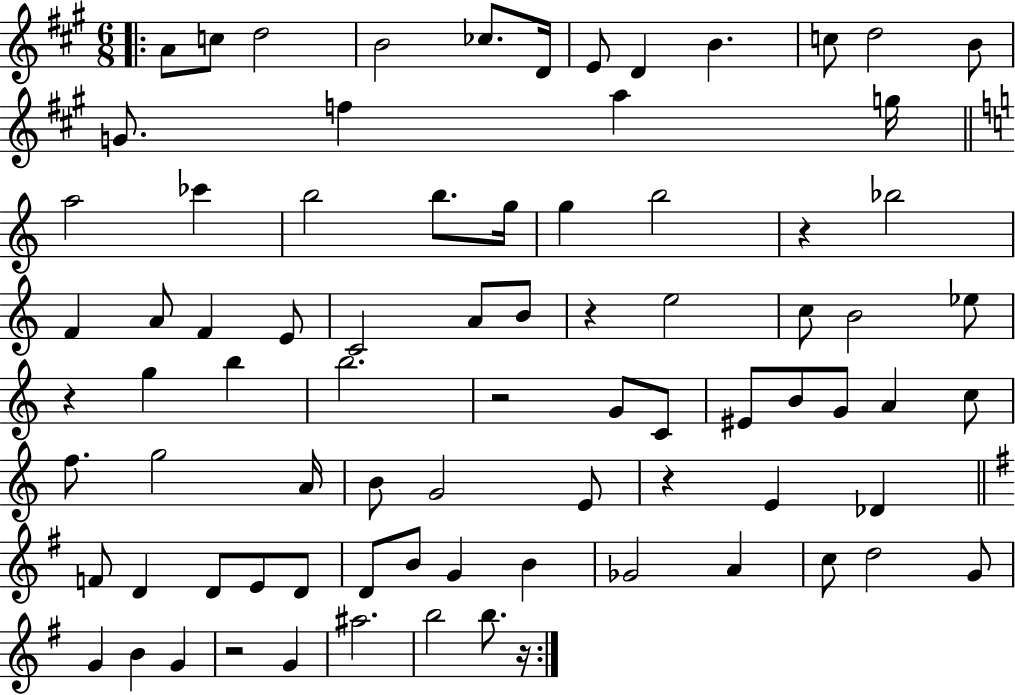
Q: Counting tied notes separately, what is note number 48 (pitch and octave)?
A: A4